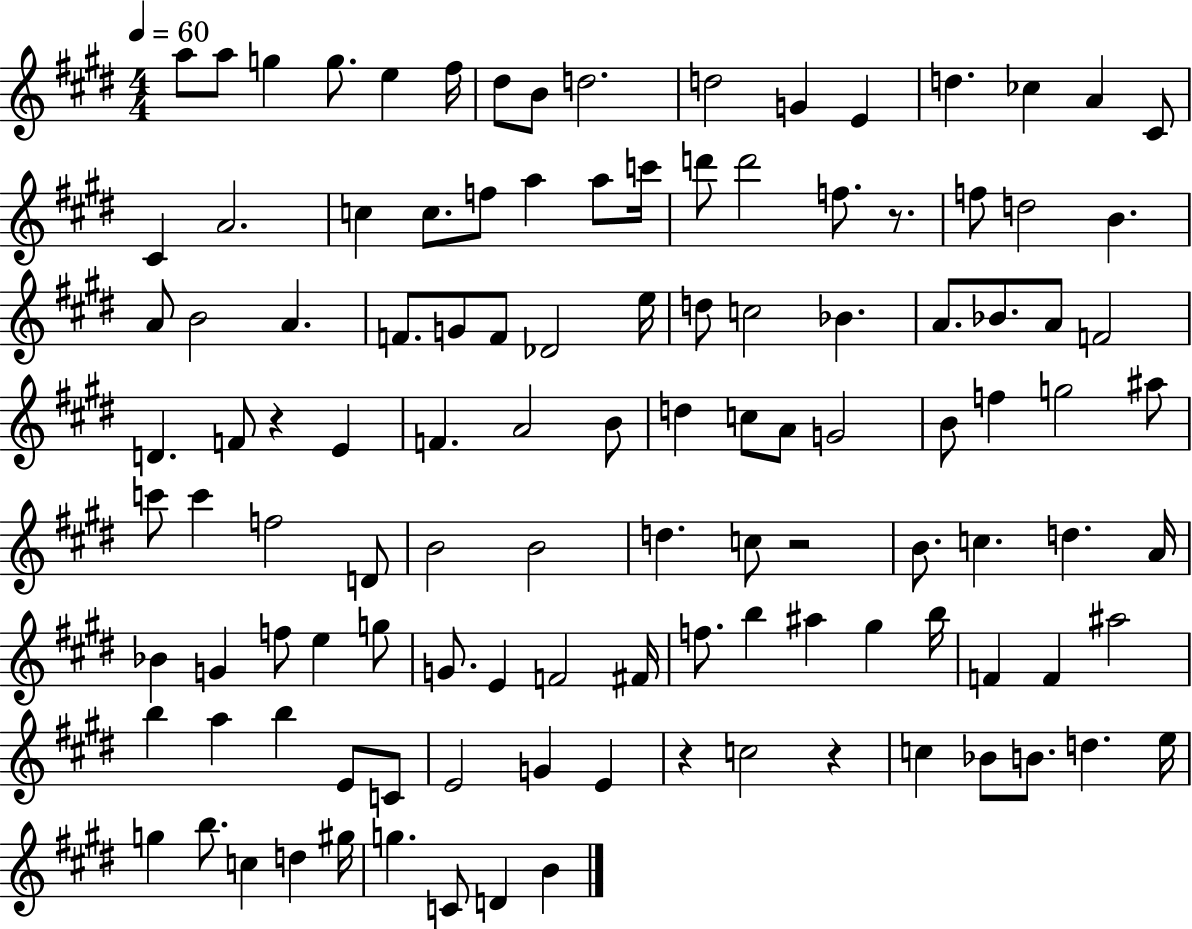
{
  \clef treble
  \numericTimeSignature
  \time 4/4
  \key e \major
  \tempo 4 = 60
  a''8 a''8 g''4 g''8. e''4 fis''16 | dis''8 b'8 d''2. | d''2 g'4 e'4 | d''4. ces''4 a'4 cis'8 | \break cis'4 a'2. | c''4 c''8. f''8 a''4 a''8 c'''16 | d'''8 d'''2 f''8. r8. | f''8 d''2 b'4. | \break a'8 b'2 a'4. | f'8. g'8 f'8 des'2 e''16 | d''8 c''2 bes'4. | a'8. bes'8. a'8 f'2 | \break d'4. f'8 r4 e'4 | f'4. a'2 b'8 | d''4 c''8 a'8 g'2 | b'8 f''4 g''2 ais''8 | \break c'''8 c'''4 f''2 d'8 | b'2 b'2 | d''4. c''8 r2 | b'8. c''4. d''4. a'16 | \break bes'4 g'4 f''8 e''4 g''8 | g'8. e'4 f'2 fis'16 | f''8. b''4 ais''4 gis''4 b''16 | f'4 f'4 ais''2 | \break b''4 a''4 b''4 e'8 c'8 | e'2 g'4 e'4 | r4 c''2 r4 | c''4 bes'8 b'8. d''4. e''16 | \break g''4 b''8. c''4 d''4 gis''16 | g''4. c'8 d'4 b'4 | \bar "|."
}